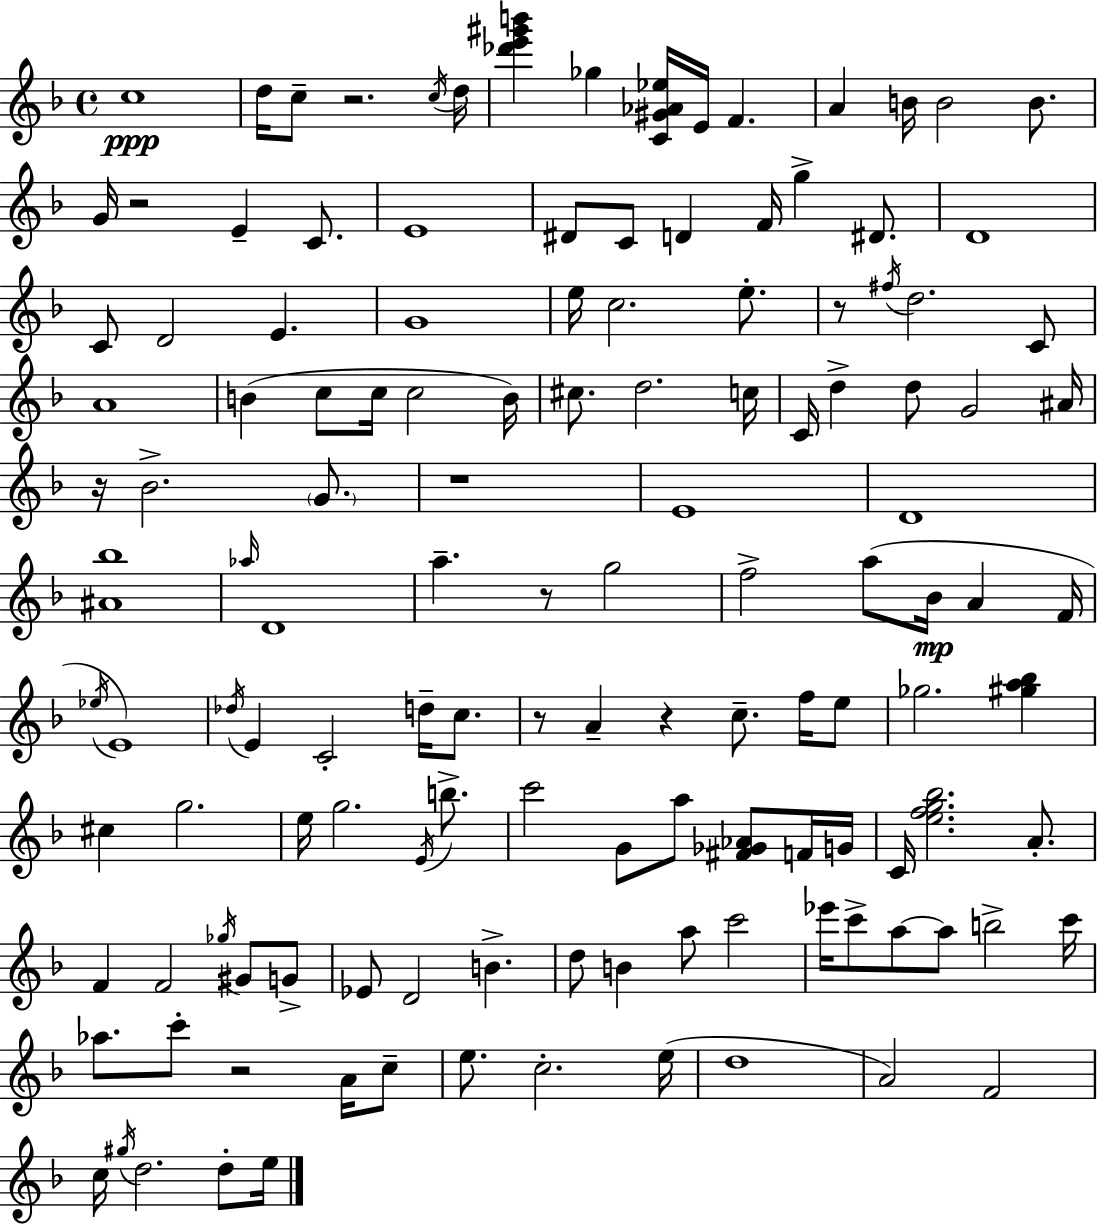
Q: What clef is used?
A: treble